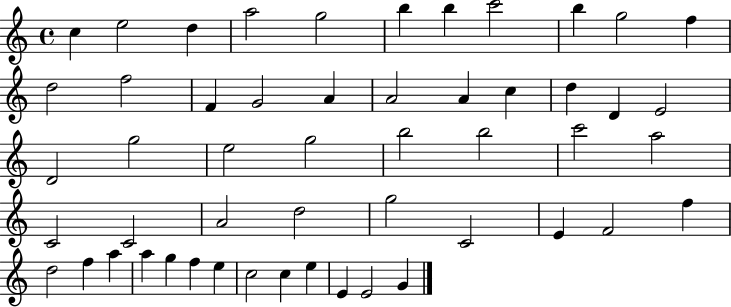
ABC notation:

X:1
T:
M:C
L:1/8
K:C
c2 e4 d2 | a4 g4 | b2 b2 c'4 | b2 g4 f2 |
d4 f4 | F2 G4 A2 | A4 A2 c2 | d2 D2 E4 |
D4 g4 | e4 g4 | b4 b4 | c'4 a4 |
C4 C4 | A4 d4 | g4 C4 | E2 F4 f2 |
d4 f2 a2 | a2 g2 f2 e2 | c4 c2 e2 | E2 E4 G2 |]